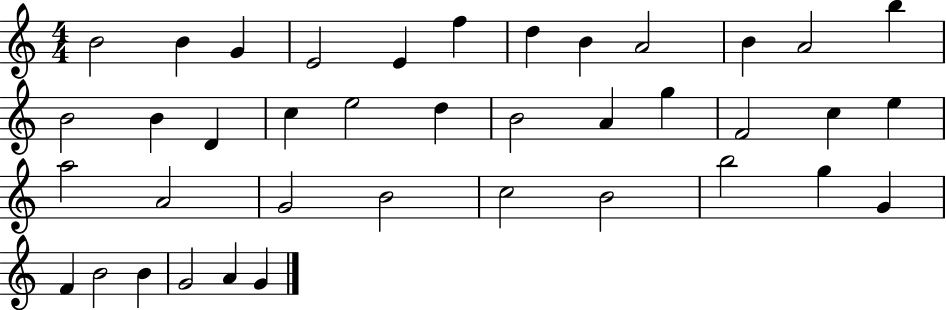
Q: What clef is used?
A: treble